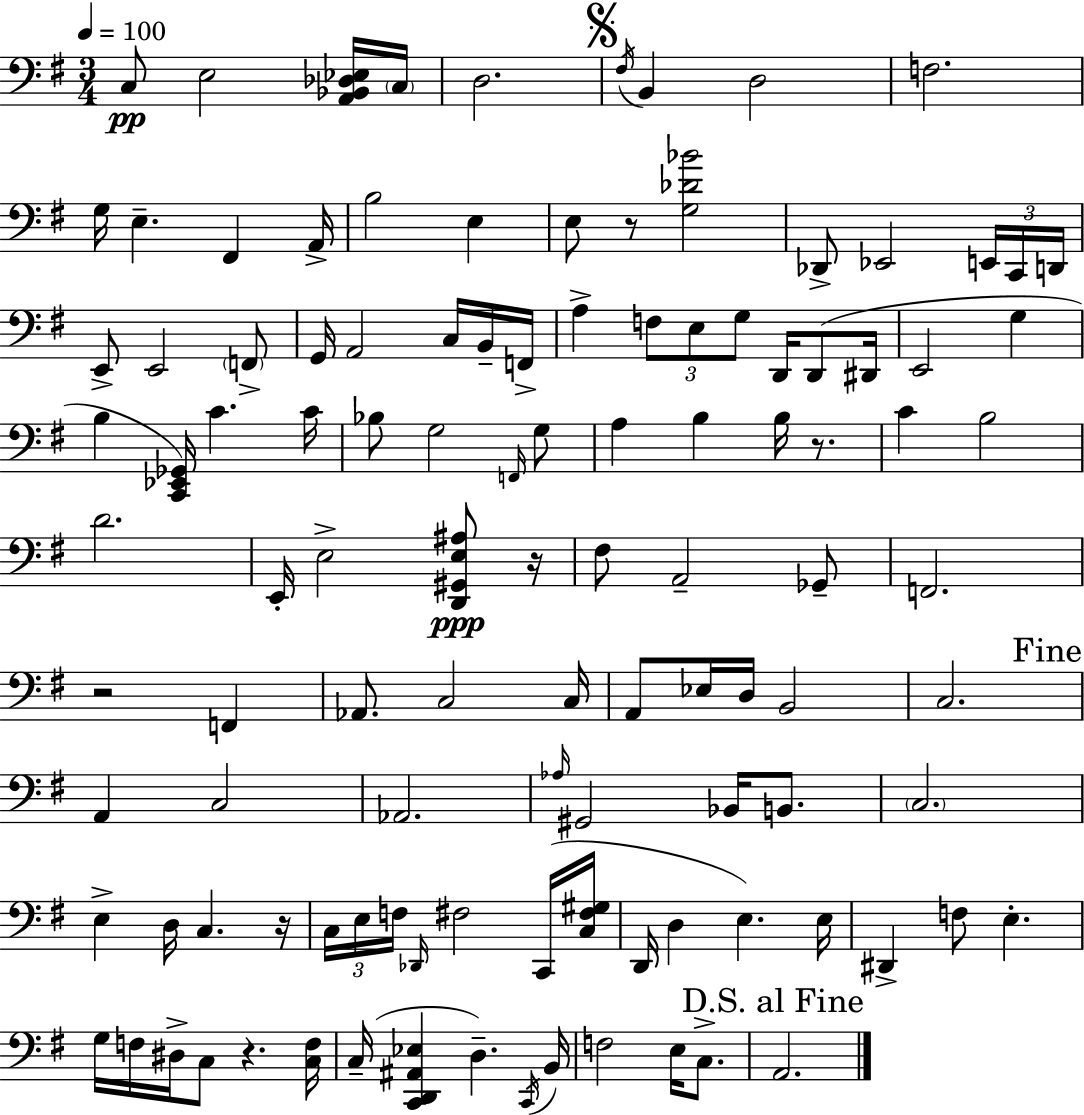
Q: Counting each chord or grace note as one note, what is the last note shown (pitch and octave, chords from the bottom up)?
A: A2